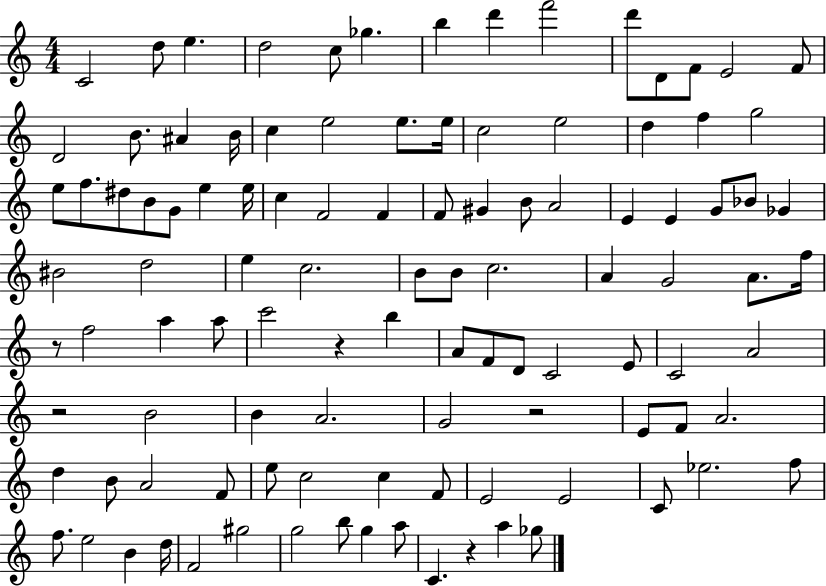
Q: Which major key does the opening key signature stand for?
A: C major